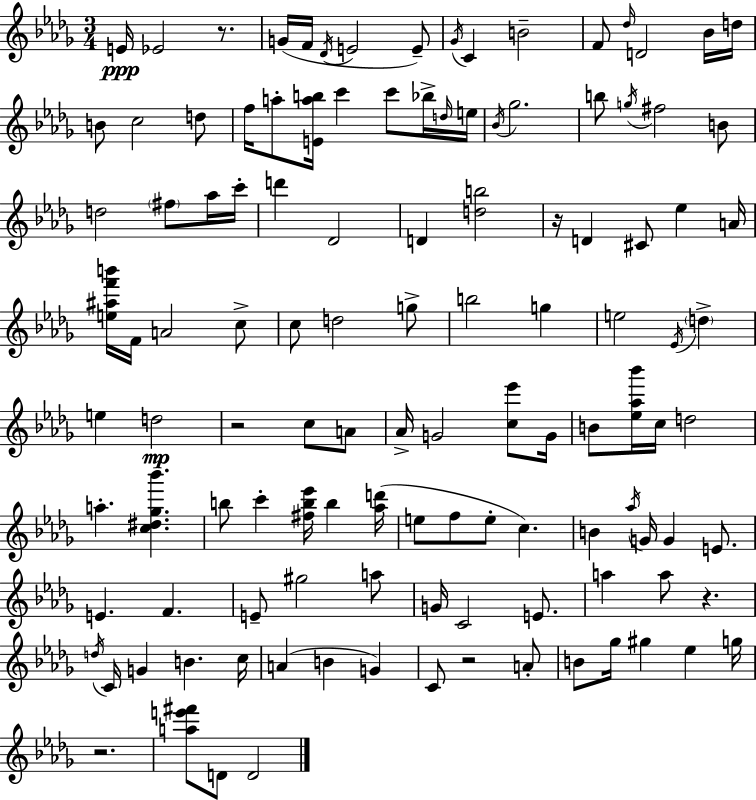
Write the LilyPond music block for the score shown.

{
  \clef treble
  \numericTimeSignature
  \time 3/4
  \key bes \minor
  e'16\ppp ees'2 r8. | g'16( f'16 \acciaccatura { des'16 } e'2 e'8--) | \acciaccatura { ges'16 } c'4 b'2-- | f'8 \grace { des''16 } d'2 bes'16 d''16 | \break b'8 c''2 d''8 | f''16 a''8-. <e' a'' b''>16 c'''4 c'''8 bes''16-> \grace { d''16 } e''16 | \acciaccatura { bes'16 } ges''2. | b''8 \acciaccatura { g''16 } fis''2 b'8 | \break d''2 \parenthesize fis''8 aes''16 c'''16-. | d'''4 des'2 | d'4 <d'' b''>2 | r16 d'4 cis'8 ees''4 a'16 | \break <e'' ais'' f''' b'''>16 f'16 a'2 c''8-> | c''8 d''2 g''8-> | b''2 g''4 | e''2 \acciaccatura { ees'16 } \parenthesize d''4-> | \break e''4 d''2\mp | r2 c''8 a'8 | aes'16-> g'2 <c'' ees'''>8 g'16 | b'8 <ees'' aes'' bes'''>16 c''16 d''2 | \break a''4.-. <c'' dis'' ges'' bes'''>4. | b''8 c'''4-. <fis'' b'' ees'''>16 b''4 <aes'' d'''>16( | e''8 f''8 e''8-. c''4.) | b'4 \acciaccatura { aes''16 } g'16 g'4 e'8. | \break e'4. f'4. | e'8-- gis''2 a''8 | g'16 c'2 e'8. | a''4 a''8 r4. | \break \acciaccatura { d''16 } c'16 g'4 b'4. c''16 | a'4( b'4 g'4) | c'8 r2 a'8-. | b'8 ges''16 gis''4 ees''4 g''16 | \break r2. | <a'' e''' fis'''>8 d'8 d'2 | \bar "|."
}